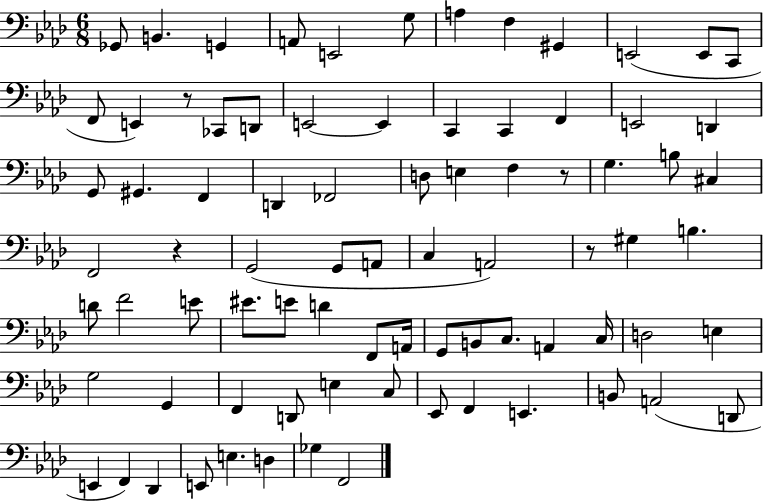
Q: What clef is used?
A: bass